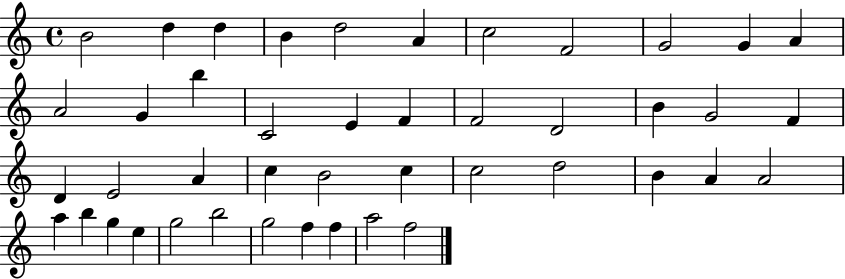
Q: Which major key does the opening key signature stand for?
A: C major